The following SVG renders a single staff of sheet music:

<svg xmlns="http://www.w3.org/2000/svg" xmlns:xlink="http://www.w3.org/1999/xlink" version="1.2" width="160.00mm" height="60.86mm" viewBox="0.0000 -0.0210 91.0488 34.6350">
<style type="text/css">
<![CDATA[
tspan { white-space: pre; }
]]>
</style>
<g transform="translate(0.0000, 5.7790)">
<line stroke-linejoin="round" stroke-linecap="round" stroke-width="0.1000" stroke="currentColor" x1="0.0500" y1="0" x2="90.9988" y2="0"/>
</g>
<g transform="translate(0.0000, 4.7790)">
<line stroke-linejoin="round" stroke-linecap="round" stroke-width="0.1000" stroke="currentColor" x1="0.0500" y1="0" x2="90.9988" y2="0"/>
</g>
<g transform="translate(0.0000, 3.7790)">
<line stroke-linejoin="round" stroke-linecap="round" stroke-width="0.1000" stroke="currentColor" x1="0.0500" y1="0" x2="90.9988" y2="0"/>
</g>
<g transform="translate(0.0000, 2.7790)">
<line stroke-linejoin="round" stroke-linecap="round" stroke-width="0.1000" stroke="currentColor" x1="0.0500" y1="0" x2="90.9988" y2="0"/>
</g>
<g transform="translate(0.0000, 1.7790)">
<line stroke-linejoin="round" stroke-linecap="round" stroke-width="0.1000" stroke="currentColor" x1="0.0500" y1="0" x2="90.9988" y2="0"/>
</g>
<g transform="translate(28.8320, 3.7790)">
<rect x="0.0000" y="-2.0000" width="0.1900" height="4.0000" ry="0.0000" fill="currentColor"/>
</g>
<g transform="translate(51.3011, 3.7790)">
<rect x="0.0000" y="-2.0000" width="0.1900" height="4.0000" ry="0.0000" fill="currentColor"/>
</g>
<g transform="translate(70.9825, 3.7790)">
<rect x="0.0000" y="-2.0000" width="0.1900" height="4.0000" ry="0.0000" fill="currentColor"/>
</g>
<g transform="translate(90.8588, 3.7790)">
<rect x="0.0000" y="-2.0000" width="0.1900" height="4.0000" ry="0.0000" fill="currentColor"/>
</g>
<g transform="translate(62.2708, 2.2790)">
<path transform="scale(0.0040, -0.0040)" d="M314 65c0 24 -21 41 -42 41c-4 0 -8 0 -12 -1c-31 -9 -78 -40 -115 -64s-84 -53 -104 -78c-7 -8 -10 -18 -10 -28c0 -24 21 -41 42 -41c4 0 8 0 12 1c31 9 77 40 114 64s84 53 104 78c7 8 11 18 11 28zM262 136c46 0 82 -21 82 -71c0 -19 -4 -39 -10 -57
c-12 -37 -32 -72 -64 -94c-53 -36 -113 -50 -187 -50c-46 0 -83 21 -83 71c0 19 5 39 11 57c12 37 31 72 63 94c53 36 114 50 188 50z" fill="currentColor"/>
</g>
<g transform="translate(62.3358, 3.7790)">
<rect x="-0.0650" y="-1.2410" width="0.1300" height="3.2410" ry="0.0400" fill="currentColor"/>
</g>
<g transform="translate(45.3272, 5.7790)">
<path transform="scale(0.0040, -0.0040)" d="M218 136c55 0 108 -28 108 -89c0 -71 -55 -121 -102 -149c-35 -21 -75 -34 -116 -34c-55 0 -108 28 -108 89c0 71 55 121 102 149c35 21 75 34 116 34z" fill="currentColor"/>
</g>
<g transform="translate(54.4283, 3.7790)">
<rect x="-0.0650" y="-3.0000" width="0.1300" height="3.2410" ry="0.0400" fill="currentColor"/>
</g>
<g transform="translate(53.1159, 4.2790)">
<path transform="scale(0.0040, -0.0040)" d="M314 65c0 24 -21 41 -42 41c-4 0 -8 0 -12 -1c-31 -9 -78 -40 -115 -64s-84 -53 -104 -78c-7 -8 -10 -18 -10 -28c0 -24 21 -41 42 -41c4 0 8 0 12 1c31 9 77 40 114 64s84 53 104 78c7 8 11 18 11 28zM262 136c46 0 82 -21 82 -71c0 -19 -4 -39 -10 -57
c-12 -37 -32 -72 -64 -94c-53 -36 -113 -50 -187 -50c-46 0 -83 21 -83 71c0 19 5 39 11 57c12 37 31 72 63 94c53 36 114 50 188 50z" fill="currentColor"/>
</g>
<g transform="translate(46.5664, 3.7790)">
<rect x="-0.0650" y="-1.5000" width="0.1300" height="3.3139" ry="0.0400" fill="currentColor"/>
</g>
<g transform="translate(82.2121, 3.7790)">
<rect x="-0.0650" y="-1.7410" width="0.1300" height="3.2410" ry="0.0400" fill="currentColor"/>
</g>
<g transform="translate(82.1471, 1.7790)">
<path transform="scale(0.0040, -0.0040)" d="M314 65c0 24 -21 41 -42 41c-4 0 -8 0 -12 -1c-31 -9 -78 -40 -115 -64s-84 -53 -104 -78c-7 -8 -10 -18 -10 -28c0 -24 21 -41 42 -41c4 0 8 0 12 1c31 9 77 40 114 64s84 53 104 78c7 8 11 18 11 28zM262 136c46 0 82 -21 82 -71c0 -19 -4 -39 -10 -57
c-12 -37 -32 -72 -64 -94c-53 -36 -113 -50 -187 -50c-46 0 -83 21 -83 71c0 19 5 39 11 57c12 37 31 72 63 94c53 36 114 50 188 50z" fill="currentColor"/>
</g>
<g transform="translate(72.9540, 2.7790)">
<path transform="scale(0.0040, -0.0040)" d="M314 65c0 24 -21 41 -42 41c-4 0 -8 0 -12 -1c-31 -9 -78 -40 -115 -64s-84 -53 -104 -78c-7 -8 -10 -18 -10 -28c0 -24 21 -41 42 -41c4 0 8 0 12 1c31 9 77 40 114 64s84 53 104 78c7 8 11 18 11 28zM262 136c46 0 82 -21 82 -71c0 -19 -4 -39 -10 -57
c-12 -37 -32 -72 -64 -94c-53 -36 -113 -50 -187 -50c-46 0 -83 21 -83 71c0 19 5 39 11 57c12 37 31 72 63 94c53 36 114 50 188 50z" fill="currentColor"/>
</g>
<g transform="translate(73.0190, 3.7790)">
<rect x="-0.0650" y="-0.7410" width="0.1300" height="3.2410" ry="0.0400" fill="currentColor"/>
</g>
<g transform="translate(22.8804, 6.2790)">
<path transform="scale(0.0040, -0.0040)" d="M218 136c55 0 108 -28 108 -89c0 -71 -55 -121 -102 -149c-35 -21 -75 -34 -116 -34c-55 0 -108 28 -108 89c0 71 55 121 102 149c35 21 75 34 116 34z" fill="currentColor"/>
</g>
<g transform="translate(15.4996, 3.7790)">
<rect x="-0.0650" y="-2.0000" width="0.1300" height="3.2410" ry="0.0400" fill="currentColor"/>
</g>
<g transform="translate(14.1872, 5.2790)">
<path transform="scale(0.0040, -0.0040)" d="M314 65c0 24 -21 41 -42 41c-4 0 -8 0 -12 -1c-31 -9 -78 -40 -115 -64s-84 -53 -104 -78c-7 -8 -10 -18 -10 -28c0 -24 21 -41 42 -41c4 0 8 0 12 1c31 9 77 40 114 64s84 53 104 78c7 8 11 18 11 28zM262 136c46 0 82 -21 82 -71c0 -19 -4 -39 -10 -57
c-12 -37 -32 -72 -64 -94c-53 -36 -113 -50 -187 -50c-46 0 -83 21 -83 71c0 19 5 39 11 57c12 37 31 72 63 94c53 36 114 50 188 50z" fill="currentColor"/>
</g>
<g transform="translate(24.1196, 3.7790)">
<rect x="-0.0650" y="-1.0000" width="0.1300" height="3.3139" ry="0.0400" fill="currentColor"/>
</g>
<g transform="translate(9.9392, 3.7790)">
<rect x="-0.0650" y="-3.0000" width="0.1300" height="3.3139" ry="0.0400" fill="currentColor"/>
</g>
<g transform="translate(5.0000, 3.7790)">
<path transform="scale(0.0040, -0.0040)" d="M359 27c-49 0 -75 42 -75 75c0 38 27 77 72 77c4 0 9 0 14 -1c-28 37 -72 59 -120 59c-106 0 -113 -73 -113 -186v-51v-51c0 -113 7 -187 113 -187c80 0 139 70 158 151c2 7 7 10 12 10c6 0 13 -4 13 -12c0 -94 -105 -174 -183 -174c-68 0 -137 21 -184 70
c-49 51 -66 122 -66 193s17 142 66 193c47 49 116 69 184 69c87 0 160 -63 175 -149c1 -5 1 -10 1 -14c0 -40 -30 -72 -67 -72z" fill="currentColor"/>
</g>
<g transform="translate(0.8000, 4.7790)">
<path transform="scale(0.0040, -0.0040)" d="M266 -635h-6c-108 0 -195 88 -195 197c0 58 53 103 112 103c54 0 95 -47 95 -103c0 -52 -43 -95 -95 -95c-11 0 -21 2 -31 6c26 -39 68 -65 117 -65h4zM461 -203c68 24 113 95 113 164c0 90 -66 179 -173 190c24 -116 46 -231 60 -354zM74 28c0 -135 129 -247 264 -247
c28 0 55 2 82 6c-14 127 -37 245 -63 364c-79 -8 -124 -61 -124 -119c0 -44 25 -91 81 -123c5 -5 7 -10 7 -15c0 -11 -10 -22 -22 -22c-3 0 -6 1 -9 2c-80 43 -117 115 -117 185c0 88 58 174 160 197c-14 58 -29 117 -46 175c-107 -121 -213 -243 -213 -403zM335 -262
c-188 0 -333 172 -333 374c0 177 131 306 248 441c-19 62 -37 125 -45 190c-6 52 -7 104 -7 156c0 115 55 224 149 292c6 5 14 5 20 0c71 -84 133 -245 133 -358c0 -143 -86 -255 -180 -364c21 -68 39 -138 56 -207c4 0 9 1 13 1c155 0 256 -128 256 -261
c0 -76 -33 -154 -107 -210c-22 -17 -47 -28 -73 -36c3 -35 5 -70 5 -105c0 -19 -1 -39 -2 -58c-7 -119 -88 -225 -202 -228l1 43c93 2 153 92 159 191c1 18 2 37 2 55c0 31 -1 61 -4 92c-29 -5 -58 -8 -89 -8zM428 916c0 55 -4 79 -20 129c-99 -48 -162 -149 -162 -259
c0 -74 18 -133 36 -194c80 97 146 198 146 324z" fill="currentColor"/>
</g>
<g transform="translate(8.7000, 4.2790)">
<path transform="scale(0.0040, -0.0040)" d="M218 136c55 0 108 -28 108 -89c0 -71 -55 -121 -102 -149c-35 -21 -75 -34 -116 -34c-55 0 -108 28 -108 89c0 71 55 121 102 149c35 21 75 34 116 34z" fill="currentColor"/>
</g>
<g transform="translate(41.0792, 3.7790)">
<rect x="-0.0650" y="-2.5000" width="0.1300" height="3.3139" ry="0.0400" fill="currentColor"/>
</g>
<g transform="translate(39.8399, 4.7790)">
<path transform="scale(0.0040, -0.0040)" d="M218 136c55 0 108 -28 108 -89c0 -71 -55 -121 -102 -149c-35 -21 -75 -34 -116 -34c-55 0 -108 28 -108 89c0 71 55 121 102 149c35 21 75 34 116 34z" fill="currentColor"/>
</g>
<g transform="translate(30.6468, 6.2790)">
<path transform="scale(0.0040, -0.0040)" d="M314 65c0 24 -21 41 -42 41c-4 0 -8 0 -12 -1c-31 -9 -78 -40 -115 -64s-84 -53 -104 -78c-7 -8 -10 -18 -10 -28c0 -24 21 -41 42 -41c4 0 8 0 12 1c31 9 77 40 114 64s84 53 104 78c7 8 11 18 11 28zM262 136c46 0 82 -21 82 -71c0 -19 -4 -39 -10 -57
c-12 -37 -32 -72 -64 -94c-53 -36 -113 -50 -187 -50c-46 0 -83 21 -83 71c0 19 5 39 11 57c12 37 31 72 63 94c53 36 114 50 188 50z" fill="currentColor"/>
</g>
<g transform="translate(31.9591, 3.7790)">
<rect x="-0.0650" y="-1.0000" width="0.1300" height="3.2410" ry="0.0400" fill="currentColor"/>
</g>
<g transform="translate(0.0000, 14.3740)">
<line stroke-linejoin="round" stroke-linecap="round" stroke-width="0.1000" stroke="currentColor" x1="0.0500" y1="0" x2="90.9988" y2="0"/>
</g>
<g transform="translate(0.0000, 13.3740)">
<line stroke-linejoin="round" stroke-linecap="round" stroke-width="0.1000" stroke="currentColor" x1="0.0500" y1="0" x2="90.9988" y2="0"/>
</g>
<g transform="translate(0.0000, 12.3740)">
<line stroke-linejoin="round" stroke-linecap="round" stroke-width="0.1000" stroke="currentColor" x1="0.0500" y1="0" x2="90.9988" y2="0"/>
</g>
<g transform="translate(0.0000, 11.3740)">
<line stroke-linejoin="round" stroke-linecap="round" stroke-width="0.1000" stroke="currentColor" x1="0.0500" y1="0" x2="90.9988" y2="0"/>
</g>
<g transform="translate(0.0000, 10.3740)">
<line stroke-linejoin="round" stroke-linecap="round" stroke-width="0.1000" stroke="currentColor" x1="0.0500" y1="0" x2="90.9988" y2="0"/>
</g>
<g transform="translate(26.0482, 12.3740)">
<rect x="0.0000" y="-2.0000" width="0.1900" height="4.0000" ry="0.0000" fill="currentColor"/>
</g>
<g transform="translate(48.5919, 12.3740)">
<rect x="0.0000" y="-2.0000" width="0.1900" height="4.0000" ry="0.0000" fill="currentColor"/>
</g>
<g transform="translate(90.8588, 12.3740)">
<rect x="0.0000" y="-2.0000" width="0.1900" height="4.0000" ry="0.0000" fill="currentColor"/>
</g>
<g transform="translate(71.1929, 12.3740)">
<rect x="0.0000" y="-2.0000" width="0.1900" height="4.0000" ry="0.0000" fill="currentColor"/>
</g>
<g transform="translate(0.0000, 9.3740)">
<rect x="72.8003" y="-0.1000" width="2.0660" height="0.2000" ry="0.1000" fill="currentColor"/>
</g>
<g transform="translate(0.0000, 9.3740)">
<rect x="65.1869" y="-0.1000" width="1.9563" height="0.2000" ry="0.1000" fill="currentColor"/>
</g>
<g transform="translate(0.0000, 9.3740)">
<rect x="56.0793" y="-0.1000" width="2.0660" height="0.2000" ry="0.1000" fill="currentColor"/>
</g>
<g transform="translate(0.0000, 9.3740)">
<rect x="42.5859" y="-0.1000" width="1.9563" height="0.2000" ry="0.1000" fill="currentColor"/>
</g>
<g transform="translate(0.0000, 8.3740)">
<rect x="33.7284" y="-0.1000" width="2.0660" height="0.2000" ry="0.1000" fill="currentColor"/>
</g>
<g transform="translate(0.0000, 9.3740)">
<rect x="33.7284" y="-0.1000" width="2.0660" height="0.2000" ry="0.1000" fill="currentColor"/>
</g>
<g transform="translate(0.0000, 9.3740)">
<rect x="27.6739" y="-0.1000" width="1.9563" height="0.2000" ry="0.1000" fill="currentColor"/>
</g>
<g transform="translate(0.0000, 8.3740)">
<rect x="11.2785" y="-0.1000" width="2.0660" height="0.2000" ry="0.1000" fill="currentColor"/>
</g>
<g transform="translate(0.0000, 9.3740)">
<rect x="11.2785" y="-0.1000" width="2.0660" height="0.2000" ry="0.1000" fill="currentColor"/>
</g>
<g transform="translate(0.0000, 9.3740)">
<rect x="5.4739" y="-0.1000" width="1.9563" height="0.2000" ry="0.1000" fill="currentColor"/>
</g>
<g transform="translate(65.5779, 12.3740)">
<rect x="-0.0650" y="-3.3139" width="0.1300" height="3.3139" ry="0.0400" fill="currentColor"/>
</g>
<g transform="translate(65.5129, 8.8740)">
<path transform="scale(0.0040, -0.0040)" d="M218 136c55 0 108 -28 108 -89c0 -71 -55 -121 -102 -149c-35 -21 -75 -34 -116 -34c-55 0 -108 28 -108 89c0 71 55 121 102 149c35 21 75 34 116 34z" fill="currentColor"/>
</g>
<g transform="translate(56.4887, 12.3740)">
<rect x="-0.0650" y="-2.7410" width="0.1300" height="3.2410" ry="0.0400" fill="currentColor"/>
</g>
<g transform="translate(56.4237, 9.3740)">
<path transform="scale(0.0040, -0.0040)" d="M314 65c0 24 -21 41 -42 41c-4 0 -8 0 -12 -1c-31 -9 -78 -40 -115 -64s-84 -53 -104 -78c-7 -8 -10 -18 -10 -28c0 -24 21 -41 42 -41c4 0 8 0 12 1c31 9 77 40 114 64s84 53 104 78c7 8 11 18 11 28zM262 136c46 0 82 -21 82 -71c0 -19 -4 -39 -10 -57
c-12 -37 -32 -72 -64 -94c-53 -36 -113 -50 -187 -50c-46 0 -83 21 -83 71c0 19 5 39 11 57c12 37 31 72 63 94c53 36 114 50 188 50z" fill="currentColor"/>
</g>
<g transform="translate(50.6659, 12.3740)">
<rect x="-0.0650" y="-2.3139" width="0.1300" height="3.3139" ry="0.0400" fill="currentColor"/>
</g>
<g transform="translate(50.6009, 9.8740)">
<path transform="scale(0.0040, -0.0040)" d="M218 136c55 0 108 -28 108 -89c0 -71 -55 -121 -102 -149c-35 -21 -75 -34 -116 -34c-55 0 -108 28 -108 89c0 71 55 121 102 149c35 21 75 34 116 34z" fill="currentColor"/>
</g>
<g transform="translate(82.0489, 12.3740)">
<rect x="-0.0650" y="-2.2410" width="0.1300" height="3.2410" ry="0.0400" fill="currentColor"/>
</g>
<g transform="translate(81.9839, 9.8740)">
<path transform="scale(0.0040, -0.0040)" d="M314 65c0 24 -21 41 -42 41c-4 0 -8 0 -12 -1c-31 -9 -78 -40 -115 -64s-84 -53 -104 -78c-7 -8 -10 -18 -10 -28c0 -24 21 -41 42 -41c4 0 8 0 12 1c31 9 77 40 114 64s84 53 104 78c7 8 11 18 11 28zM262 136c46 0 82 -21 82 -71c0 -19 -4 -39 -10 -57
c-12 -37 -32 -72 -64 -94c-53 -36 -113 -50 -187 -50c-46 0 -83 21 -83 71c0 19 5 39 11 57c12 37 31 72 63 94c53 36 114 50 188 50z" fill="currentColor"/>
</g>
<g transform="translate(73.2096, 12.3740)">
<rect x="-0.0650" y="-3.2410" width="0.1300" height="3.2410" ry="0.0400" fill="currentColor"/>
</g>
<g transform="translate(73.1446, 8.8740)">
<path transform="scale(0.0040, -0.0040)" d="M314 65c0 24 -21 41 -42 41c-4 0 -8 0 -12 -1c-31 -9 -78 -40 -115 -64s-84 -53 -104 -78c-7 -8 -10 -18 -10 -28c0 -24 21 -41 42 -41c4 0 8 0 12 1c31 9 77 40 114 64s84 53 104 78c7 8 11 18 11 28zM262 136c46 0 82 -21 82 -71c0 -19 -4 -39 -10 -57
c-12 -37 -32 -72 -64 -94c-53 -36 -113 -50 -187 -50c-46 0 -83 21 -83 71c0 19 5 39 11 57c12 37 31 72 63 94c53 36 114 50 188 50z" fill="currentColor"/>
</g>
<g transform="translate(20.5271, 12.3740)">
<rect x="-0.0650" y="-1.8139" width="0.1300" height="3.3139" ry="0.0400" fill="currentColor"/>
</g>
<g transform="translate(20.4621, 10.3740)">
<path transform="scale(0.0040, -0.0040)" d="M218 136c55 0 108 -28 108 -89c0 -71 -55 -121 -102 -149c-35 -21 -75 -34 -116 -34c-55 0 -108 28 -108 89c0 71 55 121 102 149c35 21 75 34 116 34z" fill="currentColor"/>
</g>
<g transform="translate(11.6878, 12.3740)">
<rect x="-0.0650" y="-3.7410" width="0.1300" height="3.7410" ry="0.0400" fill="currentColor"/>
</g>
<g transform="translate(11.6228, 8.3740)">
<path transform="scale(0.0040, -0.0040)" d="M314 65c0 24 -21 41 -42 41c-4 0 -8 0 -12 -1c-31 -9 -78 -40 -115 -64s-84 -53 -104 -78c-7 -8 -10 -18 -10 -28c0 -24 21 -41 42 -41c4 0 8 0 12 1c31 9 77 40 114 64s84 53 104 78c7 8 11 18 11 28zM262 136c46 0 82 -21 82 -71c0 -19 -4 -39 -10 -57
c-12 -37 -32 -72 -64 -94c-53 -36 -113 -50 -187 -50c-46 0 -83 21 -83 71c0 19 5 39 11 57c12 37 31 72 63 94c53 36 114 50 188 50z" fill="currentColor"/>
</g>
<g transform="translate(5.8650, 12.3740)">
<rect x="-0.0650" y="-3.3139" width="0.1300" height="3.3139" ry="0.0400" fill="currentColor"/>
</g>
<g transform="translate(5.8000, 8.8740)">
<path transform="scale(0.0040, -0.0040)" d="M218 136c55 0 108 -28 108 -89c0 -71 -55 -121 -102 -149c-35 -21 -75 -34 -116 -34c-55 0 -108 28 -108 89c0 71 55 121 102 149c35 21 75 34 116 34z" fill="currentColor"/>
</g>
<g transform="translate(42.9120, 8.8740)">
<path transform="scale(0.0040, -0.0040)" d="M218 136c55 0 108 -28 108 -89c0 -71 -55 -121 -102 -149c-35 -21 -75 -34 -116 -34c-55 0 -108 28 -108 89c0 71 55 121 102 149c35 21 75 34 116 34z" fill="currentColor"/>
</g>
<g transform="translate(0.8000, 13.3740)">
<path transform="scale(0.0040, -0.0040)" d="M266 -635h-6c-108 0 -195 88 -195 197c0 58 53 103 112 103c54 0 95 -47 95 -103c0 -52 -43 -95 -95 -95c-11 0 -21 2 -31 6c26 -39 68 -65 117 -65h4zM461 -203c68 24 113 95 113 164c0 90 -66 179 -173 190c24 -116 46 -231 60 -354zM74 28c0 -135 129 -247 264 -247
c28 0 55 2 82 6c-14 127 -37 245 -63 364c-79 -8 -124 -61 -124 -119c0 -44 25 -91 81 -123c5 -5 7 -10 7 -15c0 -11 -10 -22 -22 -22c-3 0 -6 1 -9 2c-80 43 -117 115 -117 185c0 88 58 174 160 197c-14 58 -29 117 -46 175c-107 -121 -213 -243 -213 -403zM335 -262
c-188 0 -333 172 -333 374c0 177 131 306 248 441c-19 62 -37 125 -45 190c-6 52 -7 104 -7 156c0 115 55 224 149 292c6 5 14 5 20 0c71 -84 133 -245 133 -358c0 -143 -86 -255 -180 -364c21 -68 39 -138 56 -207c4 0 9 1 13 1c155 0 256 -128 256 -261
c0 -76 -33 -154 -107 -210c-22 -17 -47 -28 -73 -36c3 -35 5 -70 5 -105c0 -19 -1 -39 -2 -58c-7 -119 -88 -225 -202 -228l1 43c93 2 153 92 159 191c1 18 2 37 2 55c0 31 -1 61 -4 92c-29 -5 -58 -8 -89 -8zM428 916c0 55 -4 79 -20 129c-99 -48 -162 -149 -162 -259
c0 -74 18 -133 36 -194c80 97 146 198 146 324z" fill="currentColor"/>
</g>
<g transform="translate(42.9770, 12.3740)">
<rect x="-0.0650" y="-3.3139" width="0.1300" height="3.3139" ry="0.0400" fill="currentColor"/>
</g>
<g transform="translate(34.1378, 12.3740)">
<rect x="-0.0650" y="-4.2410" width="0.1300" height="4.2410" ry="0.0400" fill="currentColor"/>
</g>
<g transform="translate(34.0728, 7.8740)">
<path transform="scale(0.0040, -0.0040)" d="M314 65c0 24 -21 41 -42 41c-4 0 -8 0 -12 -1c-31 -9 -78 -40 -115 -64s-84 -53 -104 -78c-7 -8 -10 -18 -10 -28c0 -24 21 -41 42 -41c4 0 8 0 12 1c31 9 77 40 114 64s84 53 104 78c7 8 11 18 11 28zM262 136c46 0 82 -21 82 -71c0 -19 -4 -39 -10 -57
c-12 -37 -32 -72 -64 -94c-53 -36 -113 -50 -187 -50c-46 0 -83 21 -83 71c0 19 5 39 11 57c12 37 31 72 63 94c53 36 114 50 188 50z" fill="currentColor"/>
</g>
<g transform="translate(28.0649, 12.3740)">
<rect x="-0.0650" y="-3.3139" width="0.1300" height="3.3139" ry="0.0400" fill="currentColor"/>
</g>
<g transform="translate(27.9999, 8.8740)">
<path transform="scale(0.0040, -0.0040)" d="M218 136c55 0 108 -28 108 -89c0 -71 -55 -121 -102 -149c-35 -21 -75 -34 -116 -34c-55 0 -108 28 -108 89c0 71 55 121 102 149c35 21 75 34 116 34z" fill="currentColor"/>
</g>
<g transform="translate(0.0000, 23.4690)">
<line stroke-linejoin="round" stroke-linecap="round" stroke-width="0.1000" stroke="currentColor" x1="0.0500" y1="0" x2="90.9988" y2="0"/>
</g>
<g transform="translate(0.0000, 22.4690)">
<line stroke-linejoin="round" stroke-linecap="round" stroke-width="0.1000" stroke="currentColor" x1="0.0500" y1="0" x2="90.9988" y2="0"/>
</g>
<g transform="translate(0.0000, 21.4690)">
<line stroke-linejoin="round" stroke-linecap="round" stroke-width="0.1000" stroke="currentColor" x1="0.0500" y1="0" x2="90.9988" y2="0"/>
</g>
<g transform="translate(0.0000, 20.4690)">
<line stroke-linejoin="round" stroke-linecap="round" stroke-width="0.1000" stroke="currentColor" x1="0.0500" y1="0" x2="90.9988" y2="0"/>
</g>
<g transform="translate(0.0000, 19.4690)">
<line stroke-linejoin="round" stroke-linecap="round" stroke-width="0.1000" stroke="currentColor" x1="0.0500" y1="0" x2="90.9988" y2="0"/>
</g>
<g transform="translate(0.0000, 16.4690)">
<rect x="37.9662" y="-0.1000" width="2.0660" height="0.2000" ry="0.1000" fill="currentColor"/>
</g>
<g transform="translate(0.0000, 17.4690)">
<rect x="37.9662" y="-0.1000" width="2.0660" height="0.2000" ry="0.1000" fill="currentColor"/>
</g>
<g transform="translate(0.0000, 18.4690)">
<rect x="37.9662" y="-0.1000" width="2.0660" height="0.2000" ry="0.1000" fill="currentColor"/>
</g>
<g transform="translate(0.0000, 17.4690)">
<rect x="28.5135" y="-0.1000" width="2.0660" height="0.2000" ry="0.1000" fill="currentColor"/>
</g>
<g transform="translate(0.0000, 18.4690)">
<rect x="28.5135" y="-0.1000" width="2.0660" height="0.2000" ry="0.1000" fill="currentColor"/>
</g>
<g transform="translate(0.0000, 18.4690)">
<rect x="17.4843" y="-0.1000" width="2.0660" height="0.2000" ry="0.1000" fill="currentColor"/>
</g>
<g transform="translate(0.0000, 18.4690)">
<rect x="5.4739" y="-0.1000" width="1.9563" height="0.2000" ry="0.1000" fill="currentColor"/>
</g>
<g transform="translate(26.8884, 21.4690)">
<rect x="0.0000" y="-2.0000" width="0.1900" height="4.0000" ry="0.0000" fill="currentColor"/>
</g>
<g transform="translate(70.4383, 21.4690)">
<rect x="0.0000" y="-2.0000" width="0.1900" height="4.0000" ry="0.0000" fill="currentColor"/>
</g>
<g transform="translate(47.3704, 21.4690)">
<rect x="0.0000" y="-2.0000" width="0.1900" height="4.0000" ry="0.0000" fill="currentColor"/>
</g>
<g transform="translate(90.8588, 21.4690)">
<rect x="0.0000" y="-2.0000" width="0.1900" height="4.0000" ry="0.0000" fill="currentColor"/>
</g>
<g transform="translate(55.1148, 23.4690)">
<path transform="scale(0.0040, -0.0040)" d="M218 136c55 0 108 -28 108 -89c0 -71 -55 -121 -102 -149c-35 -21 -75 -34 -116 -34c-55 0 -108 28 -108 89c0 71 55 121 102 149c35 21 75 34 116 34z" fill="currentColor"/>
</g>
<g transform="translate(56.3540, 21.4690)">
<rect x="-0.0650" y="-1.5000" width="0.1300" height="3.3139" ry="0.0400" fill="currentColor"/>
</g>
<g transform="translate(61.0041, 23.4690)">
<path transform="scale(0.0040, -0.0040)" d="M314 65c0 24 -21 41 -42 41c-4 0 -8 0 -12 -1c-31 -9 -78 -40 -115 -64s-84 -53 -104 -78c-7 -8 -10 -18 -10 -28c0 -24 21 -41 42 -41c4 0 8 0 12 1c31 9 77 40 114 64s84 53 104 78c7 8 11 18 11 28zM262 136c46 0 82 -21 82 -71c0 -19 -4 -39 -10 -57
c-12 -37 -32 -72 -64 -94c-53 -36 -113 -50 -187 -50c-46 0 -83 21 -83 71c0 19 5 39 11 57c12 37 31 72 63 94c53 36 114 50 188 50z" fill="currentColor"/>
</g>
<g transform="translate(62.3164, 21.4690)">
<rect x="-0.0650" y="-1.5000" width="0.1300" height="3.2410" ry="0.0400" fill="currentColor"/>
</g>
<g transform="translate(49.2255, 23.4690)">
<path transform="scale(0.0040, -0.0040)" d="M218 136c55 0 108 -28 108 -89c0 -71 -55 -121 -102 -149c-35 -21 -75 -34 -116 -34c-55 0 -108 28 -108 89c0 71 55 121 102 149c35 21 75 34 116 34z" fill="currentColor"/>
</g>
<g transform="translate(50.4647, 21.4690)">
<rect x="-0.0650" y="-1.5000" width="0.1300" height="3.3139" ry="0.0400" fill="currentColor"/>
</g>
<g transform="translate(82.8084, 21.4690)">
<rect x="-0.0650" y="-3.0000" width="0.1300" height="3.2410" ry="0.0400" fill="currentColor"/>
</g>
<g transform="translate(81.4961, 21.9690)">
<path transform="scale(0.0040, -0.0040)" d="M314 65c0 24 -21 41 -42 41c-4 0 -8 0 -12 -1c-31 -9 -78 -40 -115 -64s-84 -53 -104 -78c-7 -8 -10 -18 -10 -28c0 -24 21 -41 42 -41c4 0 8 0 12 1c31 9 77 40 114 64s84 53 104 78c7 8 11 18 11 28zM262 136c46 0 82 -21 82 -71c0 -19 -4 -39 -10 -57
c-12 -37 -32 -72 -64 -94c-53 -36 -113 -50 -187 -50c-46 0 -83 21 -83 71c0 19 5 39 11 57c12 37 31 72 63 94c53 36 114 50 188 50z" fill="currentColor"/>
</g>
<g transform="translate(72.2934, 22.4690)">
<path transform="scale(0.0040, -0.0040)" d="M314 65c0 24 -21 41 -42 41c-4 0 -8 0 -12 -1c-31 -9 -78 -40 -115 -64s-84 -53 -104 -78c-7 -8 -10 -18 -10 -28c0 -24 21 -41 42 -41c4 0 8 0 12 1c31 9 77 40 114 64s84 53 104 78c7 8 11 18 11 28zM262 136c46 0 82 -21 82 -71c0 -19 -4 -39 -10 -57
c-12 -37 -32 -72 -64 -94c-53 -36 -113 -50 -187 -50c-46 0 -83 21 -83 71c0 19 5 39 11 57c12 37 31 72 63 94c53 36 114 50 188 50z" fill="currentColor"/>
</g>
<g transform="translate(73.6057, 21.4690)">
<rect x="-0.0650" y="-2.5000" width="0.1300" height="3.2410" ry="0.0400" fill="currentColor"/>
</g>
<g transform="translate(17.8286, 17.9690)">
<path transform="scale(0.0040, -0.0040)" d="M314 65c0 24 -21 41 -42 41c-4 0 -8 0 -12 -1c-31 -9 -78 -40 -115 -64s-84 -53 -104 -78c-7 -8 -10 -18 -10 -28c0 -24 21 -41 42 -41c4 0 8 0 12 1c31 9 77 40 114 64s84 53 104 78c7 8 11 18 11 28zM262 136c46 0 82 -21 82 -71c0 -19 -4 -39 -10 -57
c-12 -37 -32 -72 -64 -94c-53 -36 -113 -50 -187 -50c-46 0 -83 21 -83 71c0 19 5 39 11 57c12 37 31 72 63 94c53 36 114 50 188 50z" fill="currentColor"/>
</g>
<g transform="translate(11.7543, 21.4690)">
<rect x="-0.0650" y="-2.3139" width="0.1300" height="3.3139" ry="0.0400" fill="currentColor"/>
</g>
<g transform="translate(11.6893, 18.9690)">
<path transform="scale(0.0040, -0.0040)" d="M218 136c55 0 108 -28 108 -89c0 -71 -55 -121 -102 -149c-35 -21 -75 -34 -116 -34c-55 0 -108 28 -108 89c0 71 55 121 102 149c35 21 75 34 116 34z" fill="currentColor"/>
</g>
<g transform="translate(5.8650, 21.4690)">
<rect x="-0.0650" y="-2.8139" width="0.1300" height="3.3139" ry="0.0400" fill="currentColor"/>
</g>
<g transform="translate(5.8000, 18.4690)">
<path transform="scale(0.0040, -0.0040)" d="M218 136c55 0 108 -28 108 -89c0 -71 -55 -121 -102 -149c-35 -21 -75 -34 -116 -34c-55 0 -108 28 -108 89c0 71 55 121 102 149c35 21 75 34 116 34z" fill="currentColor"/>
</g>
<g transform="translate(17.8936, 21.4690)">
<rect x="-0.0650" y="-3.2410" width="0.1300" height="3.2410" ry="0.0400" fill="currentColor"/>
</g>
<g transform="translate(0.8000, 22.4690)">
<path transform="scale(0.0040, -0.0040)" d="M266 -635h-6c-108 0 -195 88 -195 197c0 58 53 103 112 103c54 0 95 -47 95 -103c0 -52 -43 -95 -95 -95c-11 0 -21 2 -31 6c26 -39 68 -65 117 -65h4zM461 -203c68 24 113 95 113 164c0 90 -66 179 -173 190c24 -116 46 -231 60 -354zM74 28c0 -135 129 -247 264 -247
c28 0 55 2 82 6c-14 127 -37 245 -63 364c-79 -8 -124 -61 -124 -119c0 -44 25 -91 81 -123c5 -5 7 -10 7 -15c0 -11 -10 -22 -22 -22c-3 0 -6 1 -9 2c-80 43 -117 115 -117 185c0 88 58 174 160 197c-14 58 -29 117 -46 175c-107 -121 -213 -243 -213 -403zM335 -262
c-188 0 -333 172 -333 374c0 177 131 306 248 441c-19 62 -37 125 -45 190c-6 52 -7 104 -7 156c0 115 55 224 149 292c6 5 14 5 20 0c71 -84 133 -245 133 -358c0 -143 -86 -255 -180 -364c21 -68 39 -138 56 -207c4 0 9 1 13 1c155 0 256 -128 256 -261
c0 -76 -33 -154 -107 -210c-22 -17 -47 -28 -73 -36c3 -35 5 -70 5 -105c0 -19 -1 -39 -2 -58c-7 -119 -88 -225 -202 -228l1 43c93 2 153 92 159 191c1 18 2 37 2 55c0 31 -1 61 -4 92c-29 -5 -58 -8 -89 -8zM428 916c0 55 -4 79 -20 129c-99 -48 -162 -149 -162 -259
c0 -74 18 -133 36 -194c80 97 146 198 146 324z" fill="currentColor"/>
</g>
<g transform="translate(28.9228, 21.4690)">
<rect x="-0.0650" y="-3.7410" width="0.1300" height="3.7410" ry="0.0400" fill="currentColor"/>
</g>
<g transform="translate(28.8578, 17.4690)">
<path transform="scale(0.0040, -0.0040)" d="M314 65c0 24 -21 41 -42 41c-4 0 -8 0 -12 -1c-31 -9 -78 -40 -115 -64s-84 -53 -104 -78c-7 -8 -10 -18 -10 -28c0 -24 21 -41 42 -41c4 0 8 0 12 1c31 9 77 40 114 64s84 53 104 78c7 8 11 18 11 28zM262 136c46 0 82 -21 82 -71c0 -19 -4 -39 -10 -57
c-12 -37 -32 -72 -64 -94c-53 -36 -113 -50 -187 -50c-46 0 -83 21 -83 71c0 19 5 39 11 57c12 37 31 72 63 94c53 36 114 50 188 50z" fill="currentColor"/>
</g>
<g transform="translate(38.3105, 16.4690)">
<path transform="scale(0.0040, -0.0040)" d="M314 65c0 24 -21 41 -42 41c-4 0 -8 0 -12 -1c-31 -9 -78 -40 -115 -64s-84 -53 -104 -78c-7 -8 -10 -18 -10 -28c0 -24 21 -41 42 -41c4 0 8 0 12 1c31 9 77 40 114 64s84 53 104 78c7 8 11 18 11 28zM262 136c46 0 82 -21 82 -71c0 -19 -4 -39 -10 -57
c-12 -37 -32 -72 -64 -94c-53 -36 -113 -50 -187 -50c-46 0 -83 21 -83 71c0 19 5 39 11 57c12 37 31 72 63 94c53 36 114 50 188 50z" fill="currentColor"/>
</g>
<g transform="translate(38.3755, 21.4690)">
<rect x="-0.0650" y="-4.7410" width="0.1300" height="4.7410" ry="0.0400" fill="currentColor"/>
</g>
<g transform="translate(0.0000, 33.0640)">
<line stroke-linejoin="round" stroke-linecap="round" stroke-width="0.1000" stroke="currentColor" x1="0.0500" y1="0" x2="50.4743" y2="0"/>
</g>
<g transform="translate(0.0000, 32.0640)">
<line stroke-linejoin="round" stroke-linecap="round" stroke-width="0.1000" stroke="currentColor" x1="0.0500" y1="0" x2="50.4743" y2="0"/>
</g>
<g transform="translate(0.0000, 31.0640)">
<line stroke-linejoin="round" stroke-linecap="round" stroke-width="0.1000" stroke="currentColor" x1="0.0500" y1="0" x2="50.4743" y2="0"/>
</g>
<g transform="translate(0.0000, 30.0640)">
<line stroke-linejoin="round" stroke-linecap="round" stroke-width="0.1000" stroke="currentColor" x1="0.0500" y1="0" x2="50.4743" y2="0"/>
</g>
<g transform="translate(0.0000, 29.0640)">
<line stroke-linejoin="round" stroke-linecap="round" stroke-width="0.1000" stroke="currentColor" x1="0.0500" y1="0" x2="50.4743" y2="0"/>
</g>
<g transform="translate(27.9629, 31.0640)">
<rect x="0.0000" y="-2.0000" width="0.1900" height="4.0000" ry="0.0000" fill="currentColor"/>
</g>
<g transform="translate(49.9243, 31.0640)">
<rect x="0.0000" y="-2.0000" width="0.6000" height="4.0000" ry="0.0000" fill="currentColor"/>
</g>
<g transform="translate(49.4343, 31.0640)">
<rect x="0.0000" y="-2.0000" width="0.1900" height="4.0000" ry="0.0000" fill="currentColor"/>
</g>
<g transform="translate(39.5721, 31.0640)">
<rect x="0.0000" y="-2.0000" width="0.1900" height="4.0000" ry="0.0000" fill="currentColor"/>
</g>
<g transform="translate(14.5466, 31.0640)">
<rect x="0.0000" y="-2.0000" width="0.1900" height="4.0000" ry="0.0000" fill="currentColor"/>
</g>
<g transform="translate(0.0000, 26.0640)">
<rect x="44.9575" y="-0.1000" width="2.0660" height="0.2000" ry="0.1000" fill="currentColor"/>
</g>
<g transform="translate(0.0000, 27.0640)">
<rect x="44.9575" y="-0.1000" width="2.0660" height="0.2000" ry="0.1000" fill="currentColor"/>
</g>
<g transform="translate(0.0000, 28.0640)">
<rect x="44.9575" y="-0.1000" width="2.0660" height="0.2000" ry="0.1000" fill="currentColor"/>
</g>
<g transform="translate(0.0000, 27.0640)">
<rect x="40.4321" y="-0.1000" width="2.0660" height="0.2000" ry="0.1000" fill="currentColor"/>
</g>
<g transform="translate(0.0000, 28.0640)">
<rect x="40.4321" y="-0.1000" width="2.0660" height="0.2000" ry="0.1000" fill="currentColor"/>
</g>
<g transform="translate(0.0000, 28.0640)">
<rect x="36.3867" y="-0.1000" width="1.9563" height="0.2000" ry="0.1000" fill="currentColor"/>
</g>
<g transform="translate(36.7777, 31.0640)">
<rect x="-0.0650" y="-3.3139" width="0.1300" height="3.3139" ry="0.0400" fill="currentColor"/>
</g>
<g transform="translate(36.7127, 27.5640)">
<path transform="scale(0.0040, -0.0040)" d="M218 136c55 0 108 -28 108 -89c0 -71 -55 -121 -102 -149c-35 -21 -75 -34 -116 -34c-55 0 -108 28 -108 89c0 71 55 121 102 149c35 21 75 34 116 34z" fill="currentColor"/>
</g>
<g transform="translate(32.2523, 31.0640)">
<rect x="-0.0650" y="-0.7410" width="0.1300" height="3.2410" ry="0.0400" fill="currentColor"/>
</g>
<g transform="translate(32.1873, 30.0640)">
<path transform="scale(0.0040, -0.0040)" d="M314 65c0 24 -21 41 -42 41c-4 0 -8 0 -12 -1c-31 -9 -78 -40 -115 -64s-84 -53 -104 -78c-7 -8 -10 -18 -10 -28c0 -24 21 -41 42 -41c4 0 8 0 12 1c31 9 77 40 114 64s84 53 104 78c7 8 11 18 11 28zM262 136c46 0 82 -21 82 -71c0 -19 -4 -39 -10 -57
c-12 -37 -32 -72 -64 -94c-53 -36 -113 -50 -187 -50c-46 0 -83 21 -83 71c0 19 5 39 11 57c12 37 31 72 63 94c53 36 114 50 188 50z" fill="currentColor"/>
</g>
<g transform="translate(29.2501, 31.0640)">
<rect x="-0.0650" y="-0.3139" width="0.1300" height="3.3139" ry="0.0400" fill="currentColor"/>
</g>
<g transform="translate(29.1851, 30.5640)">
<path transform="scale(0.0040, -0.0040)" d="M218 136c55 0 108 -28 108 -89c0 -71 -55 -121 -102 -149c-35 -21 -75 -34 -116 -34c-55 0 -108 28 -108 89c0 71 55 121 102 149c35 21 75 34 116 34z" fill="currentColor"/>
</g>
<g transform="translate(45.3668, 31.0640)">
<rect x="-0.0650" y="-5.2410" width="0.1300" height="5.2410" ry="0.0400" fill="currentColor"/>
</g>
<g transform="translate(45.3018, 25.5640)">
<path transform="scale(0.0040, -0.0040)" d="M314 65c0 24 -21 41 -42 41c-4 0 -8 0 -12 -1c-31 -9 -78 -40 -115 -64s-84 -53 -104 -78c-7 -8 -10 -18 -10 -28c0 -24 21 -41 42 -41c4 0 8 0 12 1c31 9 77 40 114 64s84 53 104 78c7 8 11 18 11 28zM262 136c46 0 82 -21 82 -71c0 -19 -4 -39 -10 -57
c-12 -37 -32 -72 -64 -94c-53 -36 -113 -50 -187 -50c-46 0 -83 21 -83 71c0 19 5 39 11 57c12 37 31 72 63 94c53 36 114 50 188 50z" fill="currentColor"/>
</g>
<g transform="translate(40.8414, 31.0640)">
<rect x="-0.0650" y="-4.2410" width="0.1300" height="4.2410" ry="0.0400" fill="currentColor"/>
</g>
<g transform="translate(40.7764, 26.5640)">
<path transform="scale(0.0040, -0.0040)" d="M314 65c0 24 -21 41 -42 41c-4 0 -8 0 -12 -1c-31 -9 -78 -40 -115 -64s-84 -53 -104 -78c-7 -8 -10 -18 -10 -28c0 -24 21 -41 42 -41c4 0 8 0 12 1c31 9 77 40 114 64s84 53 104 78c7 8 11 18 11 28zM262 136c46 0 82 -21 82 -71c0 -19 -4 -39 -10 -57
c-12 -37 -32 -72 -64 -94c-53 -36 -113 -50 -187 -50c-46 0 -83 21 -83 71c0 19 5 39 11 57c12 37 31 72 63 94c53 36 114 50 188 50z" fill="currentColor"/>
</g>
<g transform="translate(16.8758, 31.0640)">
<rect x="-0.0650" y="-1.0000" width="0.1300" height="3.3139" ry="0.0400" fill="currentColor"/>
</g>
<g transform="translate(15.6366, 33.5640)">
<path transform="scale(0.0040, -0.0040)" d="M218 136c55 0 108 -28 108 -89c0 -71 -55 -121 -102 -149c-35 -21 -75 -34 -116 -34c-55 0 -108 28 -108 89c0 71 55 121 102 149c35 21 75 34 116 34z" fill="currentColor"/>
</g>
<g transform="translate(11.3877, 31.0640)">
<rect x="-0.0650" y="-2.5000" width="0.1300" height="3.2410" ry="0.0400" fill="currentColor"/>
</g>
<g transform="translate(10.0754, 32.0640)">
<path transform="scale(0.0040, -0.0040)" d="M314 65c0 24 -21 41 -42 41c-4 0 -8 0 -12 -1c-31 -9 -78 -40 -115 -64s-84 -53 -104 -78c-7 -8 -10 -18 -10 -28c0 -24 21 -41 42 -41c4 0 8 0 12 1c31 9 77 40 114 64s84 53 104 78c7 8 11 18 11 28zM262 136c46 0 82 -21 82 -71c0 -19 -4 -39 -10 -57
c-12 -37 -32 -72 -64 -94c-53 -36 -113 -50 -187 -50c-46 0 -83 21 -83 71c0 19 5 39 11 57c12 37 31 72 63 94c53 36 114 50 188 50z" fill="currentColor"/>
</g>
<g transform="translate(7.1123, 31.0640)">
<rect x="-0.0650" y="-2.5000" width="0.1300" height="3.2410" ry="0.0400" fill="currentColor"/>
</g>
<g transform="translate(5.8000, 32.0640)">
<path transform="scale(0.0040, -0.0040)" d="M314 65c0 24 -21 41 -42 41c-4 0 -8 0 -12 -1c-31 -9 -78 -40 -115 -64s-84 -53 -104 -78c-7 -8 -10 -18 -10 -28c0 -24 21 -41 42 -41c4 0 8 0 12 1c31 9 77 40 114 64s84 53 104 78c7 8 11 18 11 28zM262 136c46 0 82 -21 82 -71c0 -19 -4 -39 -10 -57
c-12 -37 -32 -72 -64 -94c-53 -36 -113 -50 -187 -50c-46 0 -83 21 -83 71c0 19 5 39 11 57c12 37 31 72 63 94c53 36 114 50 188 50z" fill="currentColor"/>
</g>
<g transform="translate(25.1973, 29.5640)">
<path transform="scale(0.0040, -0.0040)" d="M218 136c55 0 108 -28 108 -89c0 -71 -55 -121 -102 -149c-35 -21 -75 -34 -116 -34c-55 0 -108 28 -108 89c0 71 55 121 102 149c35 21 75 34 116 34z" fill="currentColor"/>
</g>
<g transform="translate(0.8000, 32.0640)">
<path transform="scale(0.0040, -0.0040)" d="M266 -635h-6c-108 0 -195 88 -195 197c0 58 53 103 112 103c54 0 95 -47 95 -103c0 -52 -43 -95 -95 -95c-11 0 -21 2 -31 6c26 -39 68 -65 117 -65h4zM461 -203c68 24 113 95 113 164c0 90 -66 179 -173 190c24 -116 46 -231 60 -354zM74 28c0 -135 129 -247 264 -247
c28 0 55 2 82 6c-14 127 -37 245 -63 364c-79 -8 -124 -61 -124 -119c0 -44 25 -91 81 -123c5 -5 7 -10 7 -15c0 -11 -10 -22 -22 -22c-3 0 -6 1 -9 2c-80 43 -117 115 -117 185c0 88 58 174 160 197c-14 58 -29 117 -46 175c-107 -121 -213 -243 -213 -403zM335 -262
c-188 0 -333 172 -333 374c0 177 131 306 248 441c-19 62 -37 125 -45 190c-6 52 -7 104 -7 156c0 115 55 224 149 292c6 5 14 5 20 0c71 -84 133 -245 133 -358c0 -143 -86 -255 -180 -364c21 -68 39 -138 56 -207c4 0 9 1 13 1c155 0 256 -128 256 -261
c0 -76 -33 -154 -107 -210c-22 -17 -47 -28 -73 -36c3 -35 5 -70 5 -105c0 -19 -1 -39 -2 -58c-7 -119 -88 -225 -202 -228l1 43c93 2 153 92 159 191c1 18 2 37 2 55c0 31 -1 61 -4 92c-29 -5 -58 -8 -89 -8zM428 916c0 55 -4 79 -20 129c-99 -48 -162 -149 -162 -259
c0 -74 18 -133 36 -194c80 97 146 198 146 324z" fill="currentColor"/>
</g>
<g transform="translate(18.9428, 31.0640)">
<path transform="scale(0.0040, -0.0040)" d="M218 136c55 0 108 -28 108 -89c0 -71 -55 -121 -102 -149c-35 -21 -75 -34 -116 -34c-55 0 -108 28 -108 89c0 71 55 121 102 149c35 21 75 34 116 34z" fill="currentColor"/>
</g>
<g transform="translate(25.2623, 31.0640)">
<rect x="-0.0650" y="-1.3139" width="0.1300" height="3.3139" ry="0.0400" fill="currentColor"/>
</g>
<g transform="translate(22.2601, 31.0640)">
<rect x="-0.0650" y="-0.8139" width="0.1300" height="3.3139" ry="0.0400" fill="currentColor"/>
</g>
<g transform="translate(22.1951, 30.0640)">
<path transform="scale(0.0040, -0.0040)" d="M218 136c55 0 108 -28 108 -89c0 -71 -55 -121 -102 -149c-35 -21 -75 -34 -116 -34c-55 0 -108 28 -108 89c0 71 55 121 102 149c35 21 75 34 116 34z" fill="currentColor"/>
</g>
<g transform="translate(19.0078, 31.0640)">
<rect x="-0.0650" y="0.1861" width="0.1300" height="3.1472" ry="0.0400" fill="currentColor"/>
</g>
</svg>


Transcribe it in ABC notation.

X:1
T:
M:C
L:1/8
K:C
A2 F4 D2 | D4 G2 E2 | A4 e4 | d4 f4 |
b2 c'4 f2 | b2 d'4 b2 | g2 a4 b2 | b4 g4 |
a2 g2 b4 | c'4 e'4 | E2 E2 E4 | G4 A4 |
G4 G4 | D2 B2 d2 e2 | c2 d4 b2 | d'4 f'4 |]